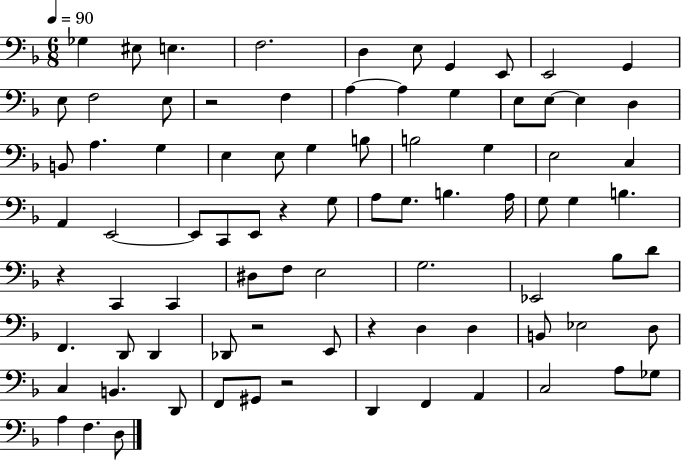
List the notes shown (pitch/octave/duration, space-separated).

Gb3/q E#3/e E3/q. F3/h. D3/q E3/e G2/q E2/e E2/h G2/q E3/e F3/h E3/e R/h F3/q A3/q A3/q G3/q E3/e E3/e E3/q D3/q B2/e A3/q. G3/q E3/q E3/e G3/q B3/e B3/h G3/q E3/h C3/q A2/q E2/h E2/e C2/e E2/e R/q G3/e A3/e G3/e. B3/q. A3/s G3/e G3/q B3/q. R/q C2/q C2/q D#3/e F3/e E3/h G3/h. Eb2/h Bb3/e D4/e F2/q. D2/e D2/q Db2/e R/h E2/e R/q D3/q D3/q B2/e Eb3/h D3/e C3/q B2/q. D2/e F2/e G#2/e R/h D2/q F2/q A2/q C3/h A3/e Gb3/e A3/q F3/q. D3/e